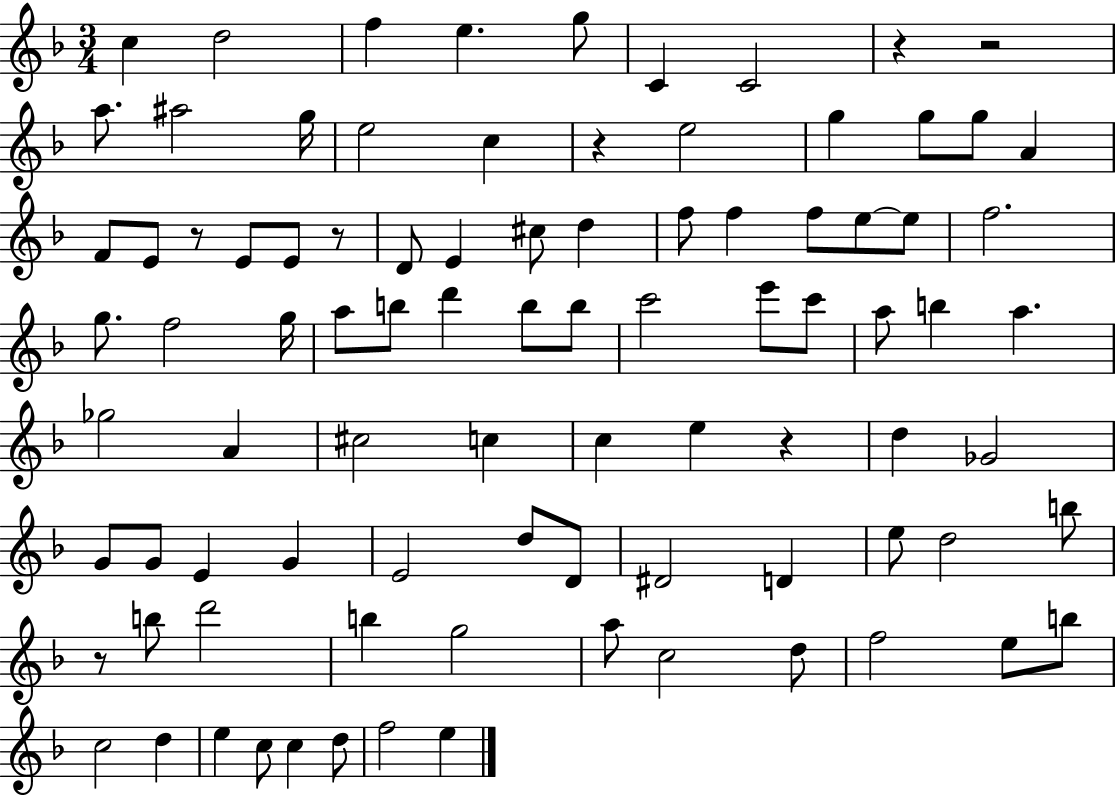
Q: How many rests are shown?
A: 7